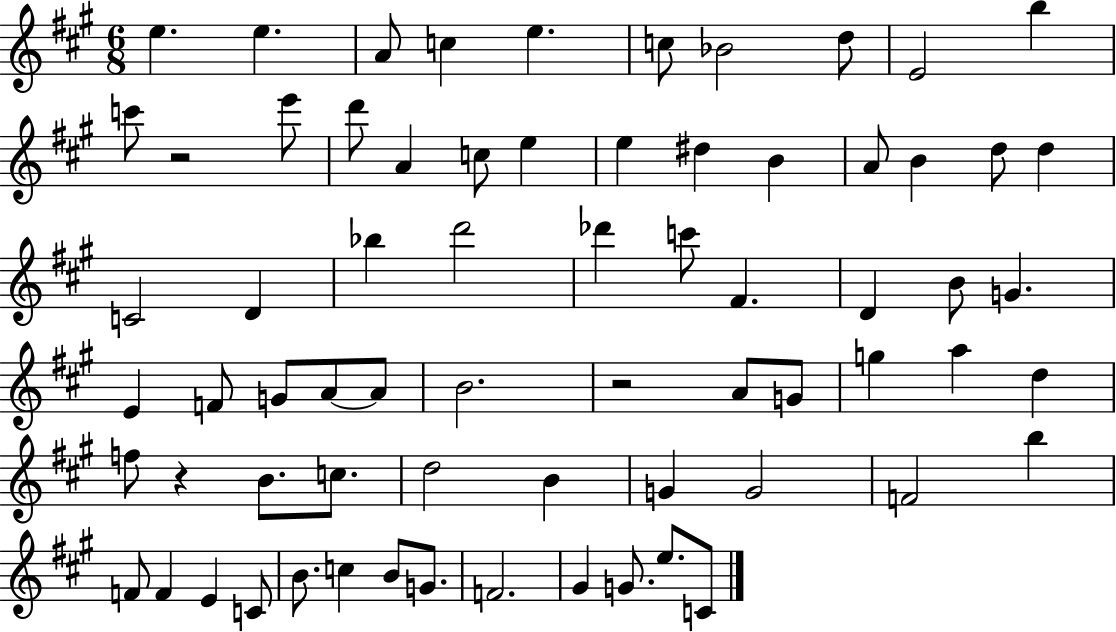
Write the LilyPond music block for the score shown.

{
  \clef treble
  \numericTimeSignature
  \time 6/8
  \key a \major
  e''4. e''4. | a'8 c''4 e''4. | c''8 bes'2 d''8 | e'2 b''4 | \break c'''8 r2 e'''8 | d'''8 a'4 c''8 e''4 | e''4 dis''4 b'4 | a'8 b'4 d''8 d''4 | \break c'2 d'4 | bes''4 d'''2 | des'''4 c'''8 fis'4. | d'4 b'8 g'4. | \break e'4 f'8 g'8 a'8~ a'8 | b'2. | r2 a'8 g'8 | g''4 a''4 d''4 | \break f''8 r4 b'8. c''8. | d''2 b'4 | g'4 g'2 | f'2 b''4 | \break f'8 f'4 e'4 c'8 | b'8. c''4 b'8 g'8. | f'2. | gis'4 g'8. e''8. c'8 | \break \bar "|."
}